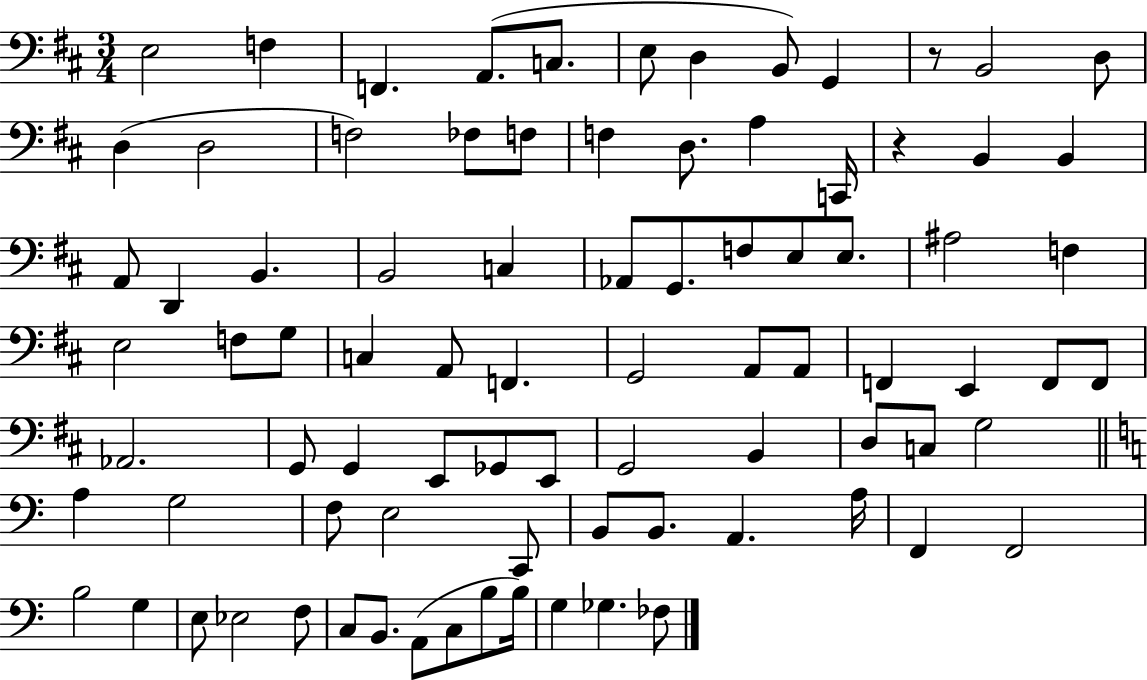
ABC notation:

X:1
T:
M:3/4
L:1/8
K:D clef=bass
E,4 =F,2 | =F,,3 (A,,3/2 =C,3/2 | E, D,2 B,,) G,,2 | z B,,4 D, |
(D,2 D,4 | =F,4) _F, =F, | =F,2 D,3/2 A,2 =C,,/2 | z2 B,,2 B,,2 |
A,, D,,2 B,,3 | B,,4 =C,2 | _A,, G,,3/2 =F, E, E,3/2 | ^A,4 =F,2 |
E,4 =F, G, | =C,2 A,, =F,,3 | G,,4 A,, A,, | =F,,2 E,,2 =F,, =F,, |
_A,,6 | G,, G,,2 E,, _G,, E,, | G,,4 B,,2 | D, =C, G,4 ||
K:C clef=bass
A,2 G,4 | F, E,4 C,, | B,, B,,3/2 A,,3 A,/2 | F,,2 F,,4 |
B,4 G,2 | E, _E,4 F, | C, B,,3/2 (A,, C, B, B,/2) | G,2 _G,3 _F, |]